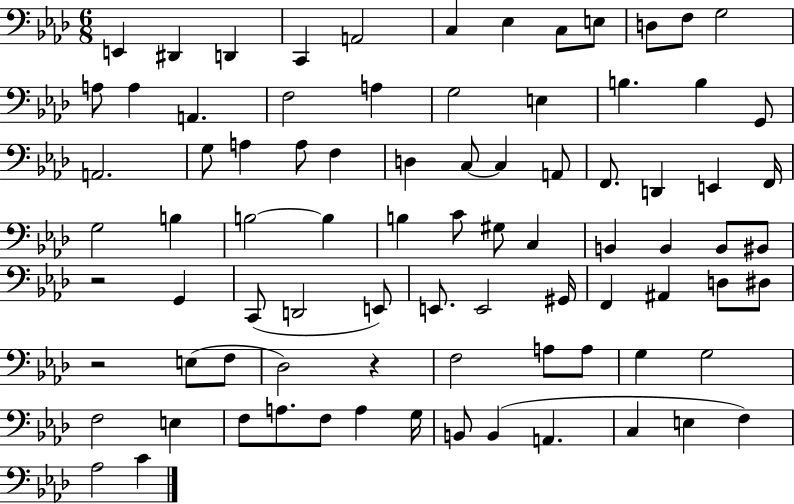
{
  \clef bass
  \numericTimeSignature
  \time 6/8
  \key aes \major
  e,4 dis,4 d,4 | c,4 a,2 | c4 ees4 c8 e8 | d8 f8 g2 | \break a8 a4 a,4. | f2 a4 | g2 e4 | b4. b4 g,8 | \break a,2. | g8 a4 a8 f4 | d4 c8~ c4 a,8 | f,8. d,4 e,4 f,16 | \break g2 b4 | b2~ b4 | b4 c'8 gis8 c4 | b,4 b,4 b,8 bis,8 | \break r2 g,4 | c,8( d,2 e,8) | e,8. e,2 gis,16 | f,4 ais,4 d8 dis8 | \break r2 e8( f8 | des2) r4 | f2 a8 a8 | g4 g2 | \break f2 e4 | f8 a8. f8 a4 g16 | b,8 b,4( a,4. | c4 e4 f4) | \break aes2 c'4 | \bar "|."
}